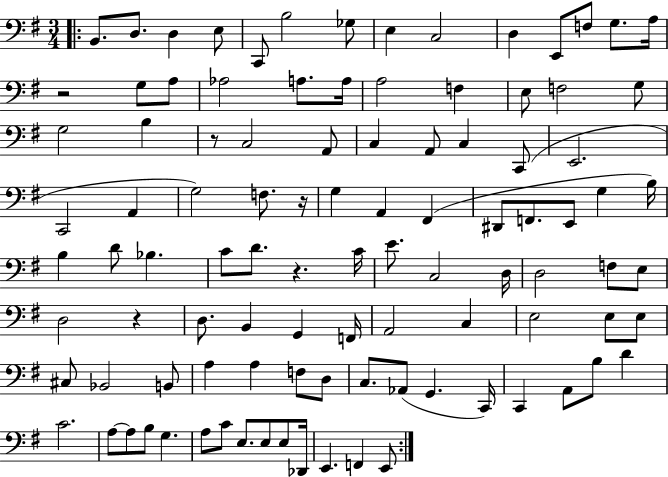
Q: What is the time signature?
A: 3/4